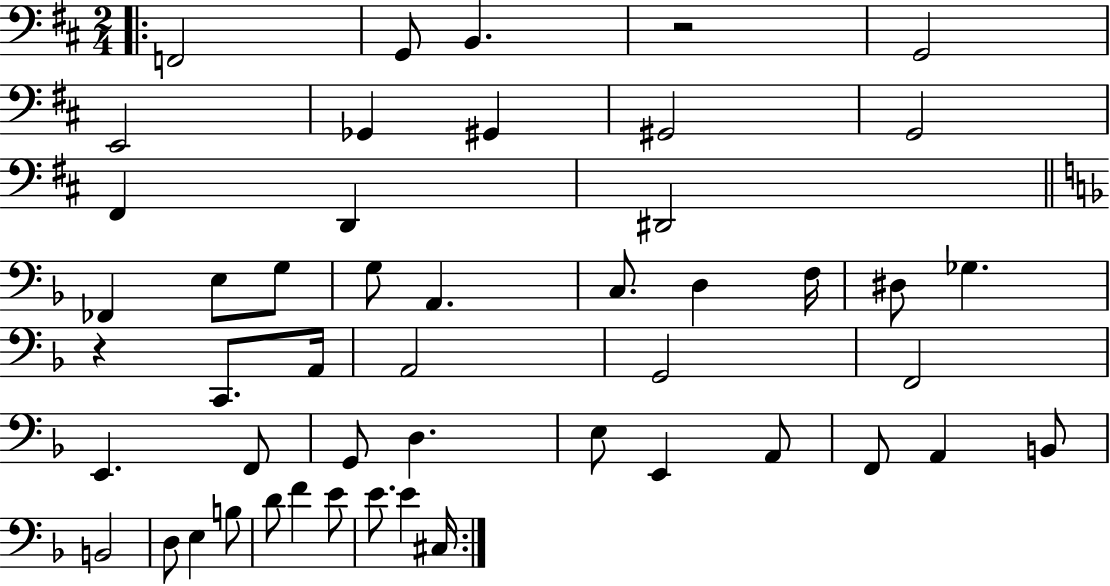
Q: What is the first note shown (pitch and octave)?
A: F2